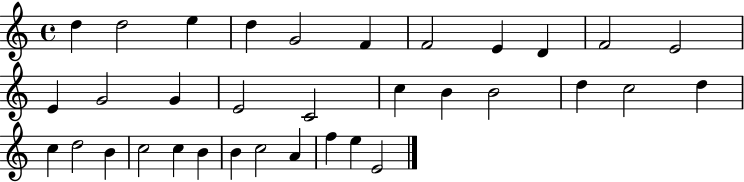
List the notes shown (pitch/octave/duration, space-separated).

D5/q D5/h E5/q D5/q G4/h F4/q F4/h E4/q D4/q F4/h E4/h E4/q G4/h G4/q E4/h C4/h C5/q B4/q B4/h D5/q C5/h D5/q C5/q D5/h B4/q C5/h C5/q B4/q B4/q C5/h A4/q F5/q E5/q E4/h